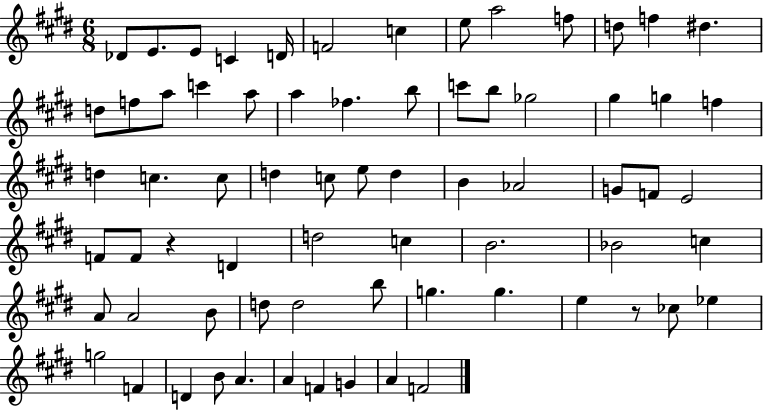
{
  \clef treble
  \numericTimeSignature
  \time 6/8
  \key e \major
  des'8 e'8. e'8 c'4 d'16 | f'2 c''4 | e''8 a''2 f''8 | d''8 f''4 dis''4. | \break d''8 f''8 a''8 c'''4 a''8 | a''4 fes''4. b''8 | c'''8 b''8 ges''2 | gis''4 g''4 f''4 | \break d''4 c''4. c''8 | d''4 c''8 e''8 d''4 | b'4 aes'2 | g'8 f'8 e'2 | \break f'8 f'8 r4 d'4 | d''2 c''4 | b'2. | bes'2 c''4 | \break a'8 a'2 b'8 | d''8 d''2 b''8 | g''4. g''4. | e''4 r8 ces''8 ees''4 | \break g''2 f'4 | d'4 b'8 a'4. | a'4 f'4 g'4 | a'4 f'2 | \break \bar "|."
}